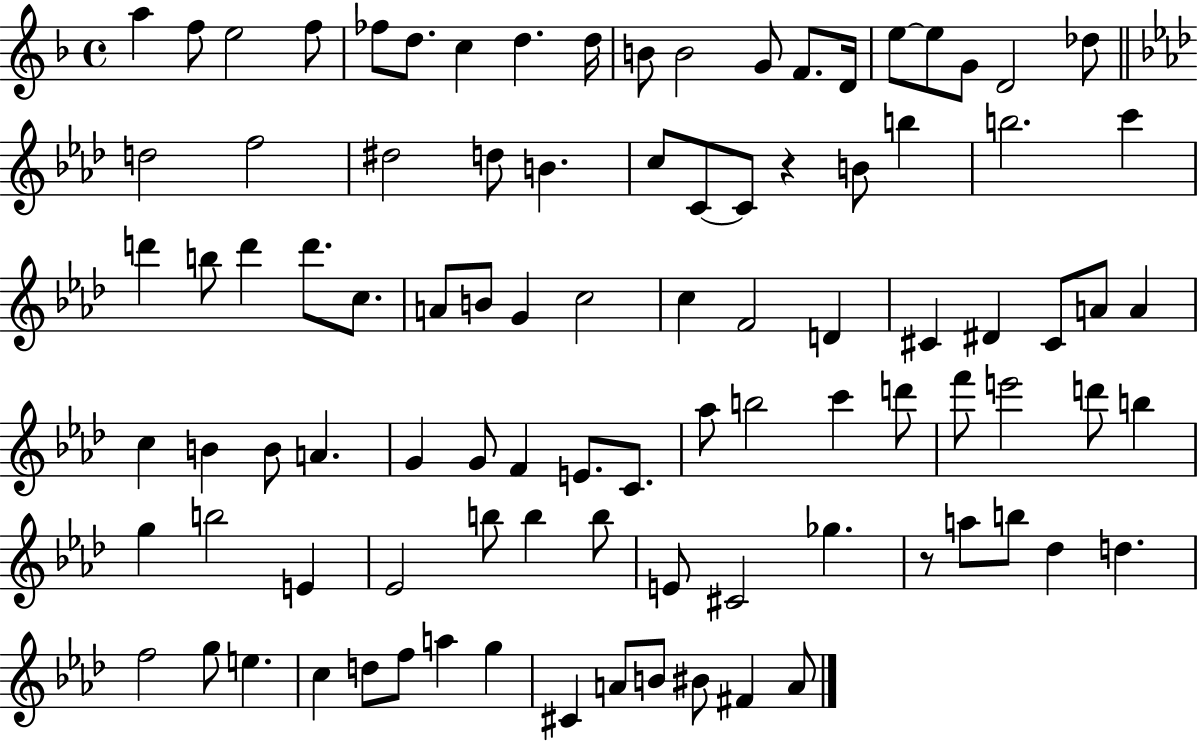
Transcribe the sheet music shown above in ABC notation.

X:1
T:
M:C
L:1/8
K:F
a2 f e4 f | _f d3/2 c2 d3 d/2 | =B =B4 G F3/2 D/2 | e- e G D4 _d ||
K:Fm
=d4 f4 | ^d4 =d =B3 | c C- C z2 =B =b2 | =b6 c'2 |
=d'2 =b =d'2 =d'3/2 c3/2 | =A =B G2 c4 | c2 F4 =D2 | ^C2 ^D2 ^C =A =A2 |
c2 =B2 =B =A3 | G2 G F2 =E3/2 C3/2 | a =b4 c'2 =d' | f' =e'4 =d' =b2 |
g2 =b4 =E2 | E4 =b =b2 =b | =E ^C4 _g3 | z =a =b d2 =d3 |
f4 g =e3 | c2 =d f =a2 g2 | ^C2 =A =B ^B ^F2 =A |]